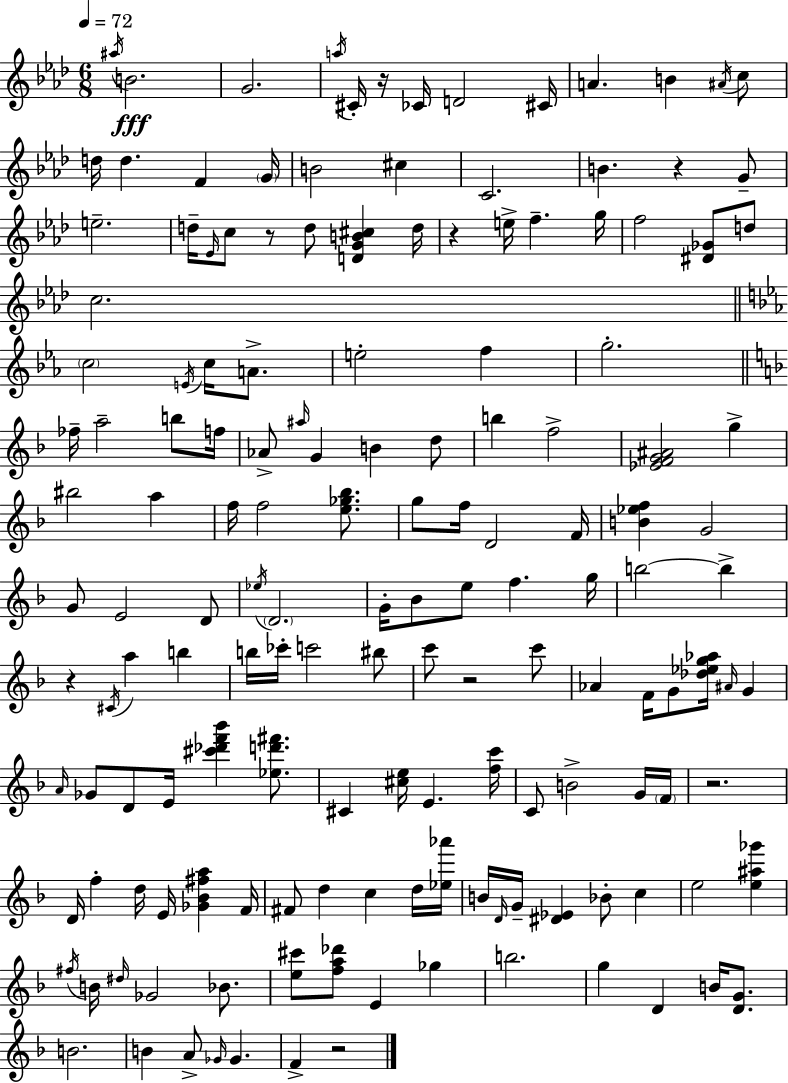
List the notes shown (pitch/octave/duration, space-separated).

{A#5/s} B4/h. G4/h. {A5/s} C#4/s R/s Cb4/s D4/h C#4/s A4/q. B4/q {A#4/s} C5/e D5/s D5/q. F4/q G4/s B4/h C#5/q C4/h. B4/q. R/q G4/e E5/h. D5/s {Eb4/s} C5/e R/e D5/e [D4,G4,B4,C#5]/q D5/s R/q E5/s F5/q. G5/s F5/h [D#4,Gb4]/e D5/e C5/h. C5/h {E4/s} C5/s A4/e. E5/h F5/q G5/h. Fb5/s A5/h B5/e F5/s Ab4/e {A#5/s} G4/q B4/q D5/e B5/q F5/h [Eb4,F4,G4,A#4]/h G5/q B#5/h A5/q F5/s F5/h [E5,Gb5,Bb5]/e. G5/e F5/s D4/h F4/s [B4,Eb5,F5]/q G4/h G4/e E4/h D4/e {Eb5/s} D4/h. G4/s Bb4/e E5/e F5/q. G5/s B5/h B5/q R/q {C#4/s} A5/q B5/q B5/s Cb6/s C6/h B#5/e C6/e R/h C6/e Ab4/q F4/s G4/e [Db5,Eb5,G5,Ab5]/s {A#4/s} G4/q {A4/s} Gb4/e D4/e E4/s [C#6,Db6,F6,Bb6]/q [Eb5,D6,F#6]/e. C#4/q [C#5,E5]/s E4/q. [F5,C6]/s C4/e B4/h G4/s F4/s R/h. D4/s F5/q D5/s E4/s [Gb4,Bb4,F#5,A5]/q F4/s F#4/e D5/q C5/q D5/s [Eb5,Ab6]/s B4/s {D4/s} G4/s [D#4,Eb4]/q Bb4/e C5/q E5/h [E5,A#5,Gb6]/q {F#5/s} B4/s {D#5/s} Gb4/h Bb4/e. [E5,C#6]/e [F5,A5,Db6]/e E4/q Gb5/q B5/h. G5/q D4/q B4/s [D4,G4]/e. B4/h. B4/q A4/e {Gb4/s} Gb4/q. F4/q R/h